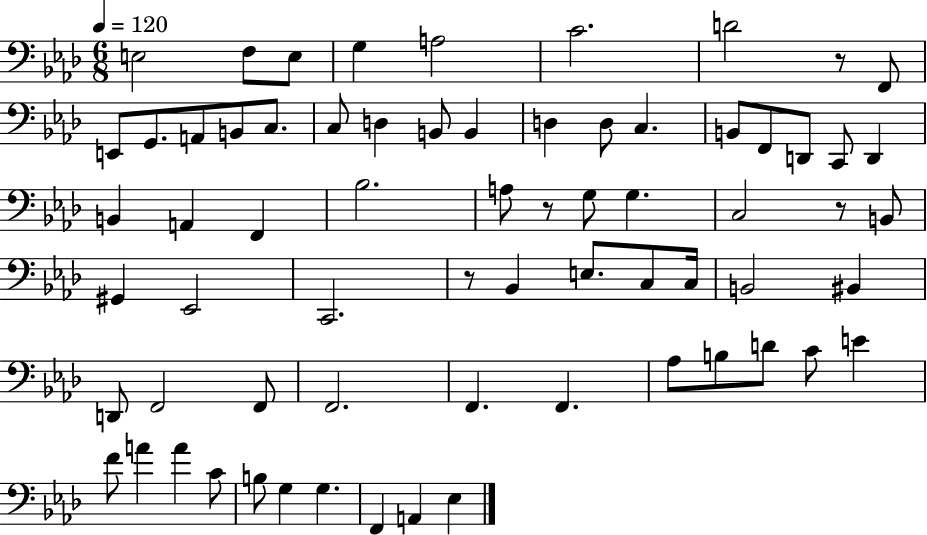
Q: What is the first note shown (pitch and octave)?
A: E3